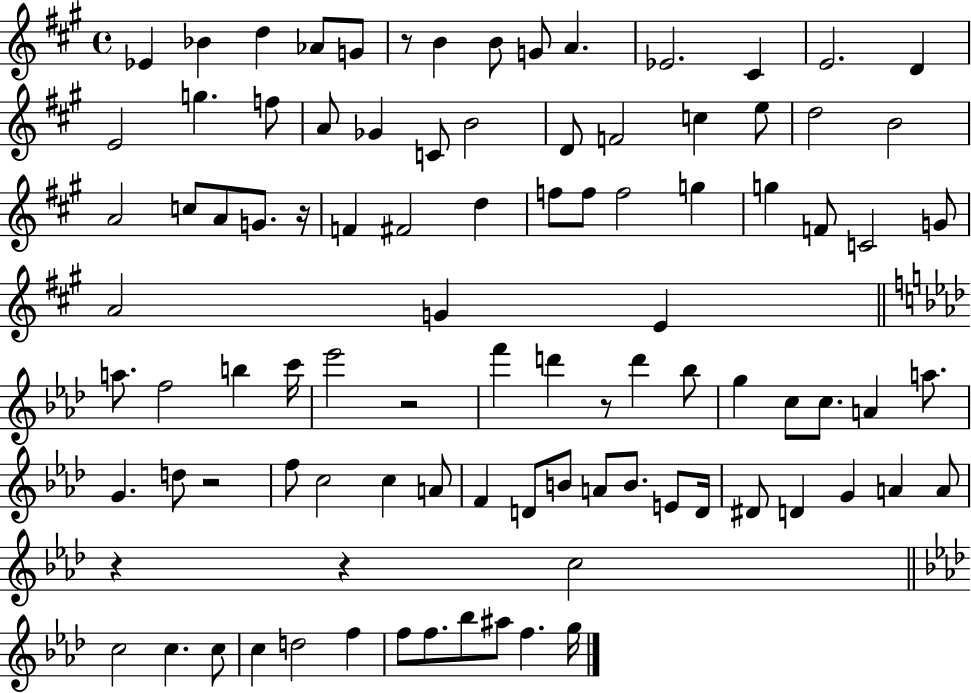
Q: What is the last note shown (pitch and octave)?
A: G5